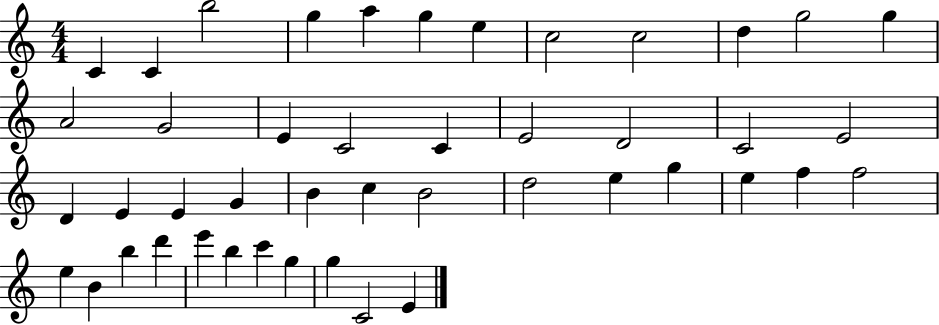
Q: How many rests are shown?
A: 0